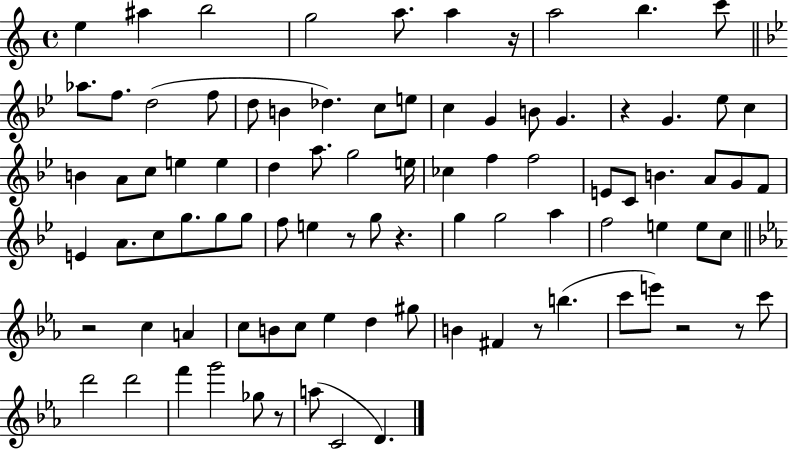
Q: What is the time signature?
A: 4/4